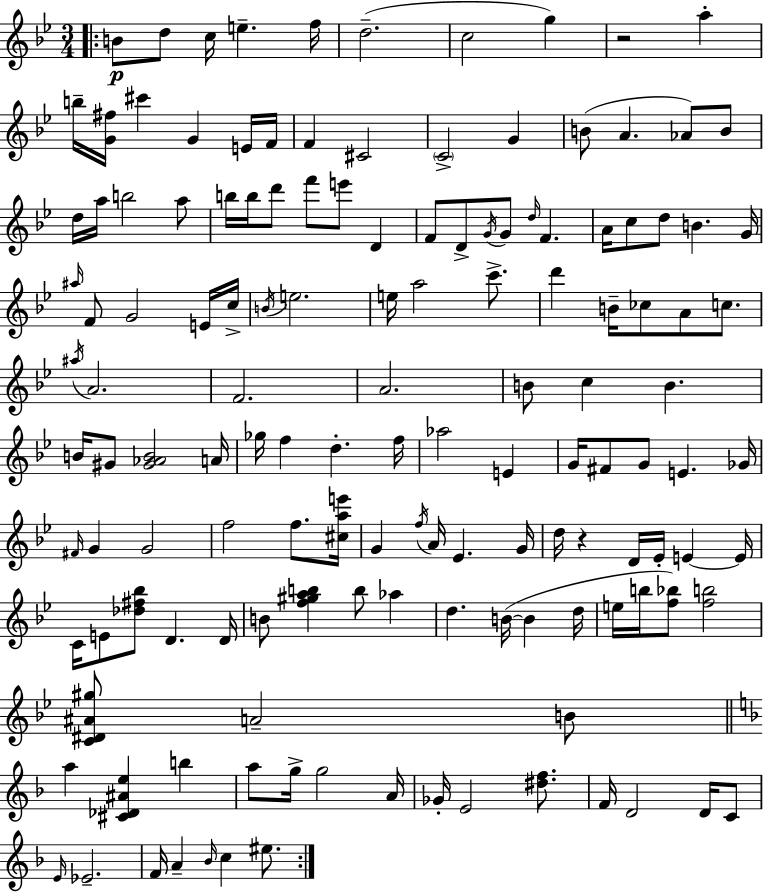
{
  \clef treble
  \numericTimeSignature
  \time 3/4
  \key bes \major
  \repeat volta 2 { \bar ".|:" b'8\p d''8 c''16 e''4.-- f''16 | d''2.--( | c''2 g''4) | r2 a''4-. | \break b''16-- <g' fis''>16 cis'''4 g'4 e'16 f'16 | f'4 cis'2 | \parenthesize c'2-> g'4 | b'8( a'4. aes'8) b'8 | \break d''16 a''16 b''2 a''8 | b''16 b''16 d'''8 f'''8 e'''8 d'4 | f'8 d'8-> \acciaccatura { g'16 } g'8 \grace { d''16 } f'4. | a'16 c''8 d''8 b'4. g'16 | \break \grace { ais''16 } f'8 g'2 e'16 c''16-> | \acciaccatura { b'16 } e''2. | e''16 a''2 c'''8.-> | d'''4 b'16-- ces''8 a'8 c''8. | \break \acciaccatura { ais''16 } a'2. | f'2. | a'2. | b'8 c''4 b'4. | \break b'16 gis'8 <gis' aes' b'>2 a'16 | ges''16 f''4 d''4.-. f''16 | aes''2 e'4 | g'16 fis'8 g'8 e'4. ges'16 | \break \grace { fis'16 } g'4 g'2 | f''2 f''8. <cis'' a'' e'''>16 | g'4 \acciaccatura { f''16 } a'16 ees'4. g'16 | d''16 r4 d'16 ees'16-. e'4~ e'16 | \break c'16 e'8 <des'' fis'' bes''>8 d'4. d'16 | b'8 <f'' gis'' a'' b''>4 b''8 aes''4 | d''4. b'16~( b'4 d''16 | e''16 b''16 <f'' bes''>8) <f'' b''>2 | \break <c' dis' ais' gis''>8 a'2-- b'8 | \bar "||" \break \key d \minor a''4 <cis' des' ais' e''>4 b''4 | a''8 g''16-> g''2 a'16 | ges'16-. e'2 <dis'' f''>8. | f'16 d'2 d'16 c'8 | \break \grace { e'16 } ees'2.-- | f'16 a'4-- \grace { bes'16 } c''4 eis''8. | }
}